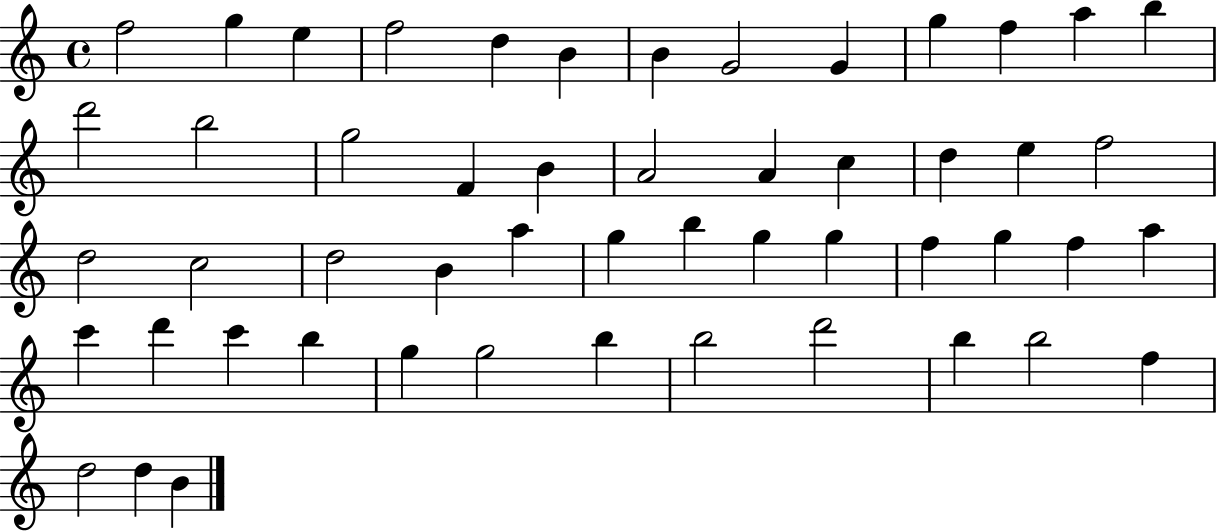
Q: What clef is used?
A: treble